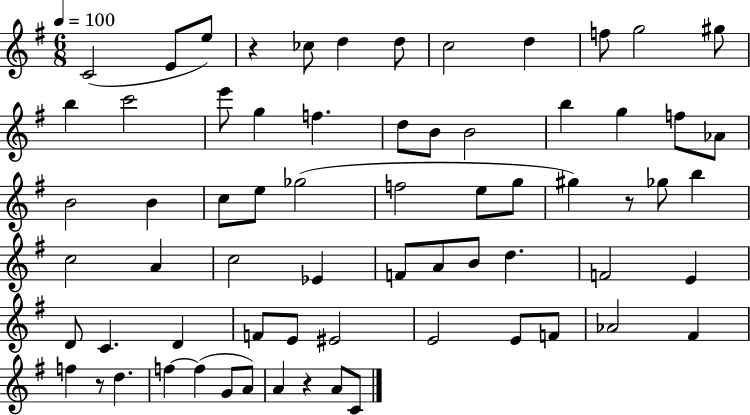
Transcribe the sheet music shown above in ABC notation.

X:1
T:
M:6/8
L:1/8
Q:1/4=100
K:G
(C4 E e) | z2 _c d2 d | c4 d2 | =f g4 ^g |
b2 c'4 | e' g2 =f3 | d B B4 | b2 g2 =f _A |
B4 B2 | c e (_g4 | =f4 e g | ^g2) z _g b2 |
c4 A2 | c4 _E2 | =F A B d3 | =F4 E2 |
D C3 D2 | =F E ^E4 | E4 E =F | _A4 F2 |
=f2 z d3 | =f2- (=f2 G A) | A2 z2 A C |]